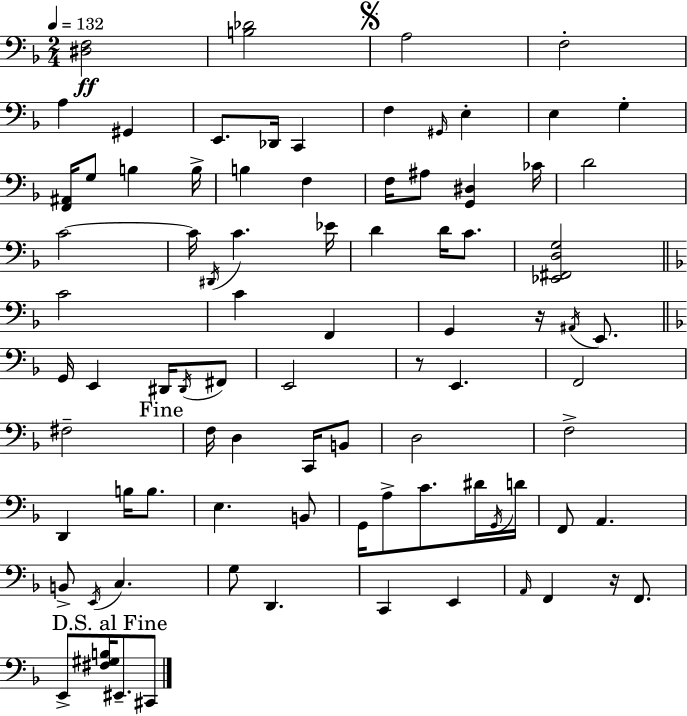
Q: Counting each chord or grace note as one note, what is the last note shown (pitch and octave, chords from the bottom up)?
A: C#2